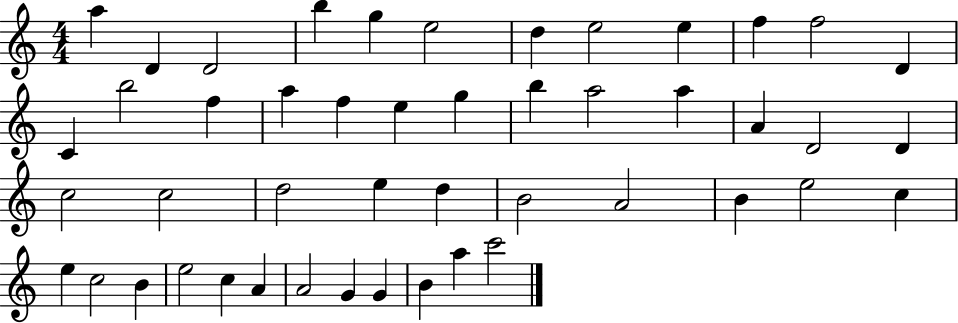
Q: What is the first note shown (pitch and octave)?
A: A5